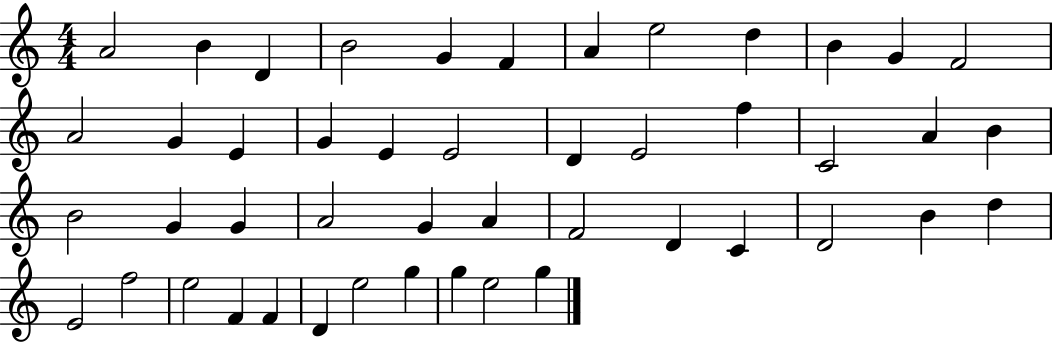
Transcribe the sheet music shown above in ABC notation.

X:1
T:
M:4/4
L:1/8
K:C
A4 B2 D2 | B4 G2 F2 | A2 e4 d2 | B2 G2 F4 |
A4 G2 E2 | G2 E2 E4 | D2 E4 f2 | C4 A2 B2 |
B4 G2 G2 | A4 G2 A2 | F4 D2 C2 | D4 B2 d2 |
E4 f4 | e4 F2 F2 | D2 e4 g2 | g2 e4 g2 |]